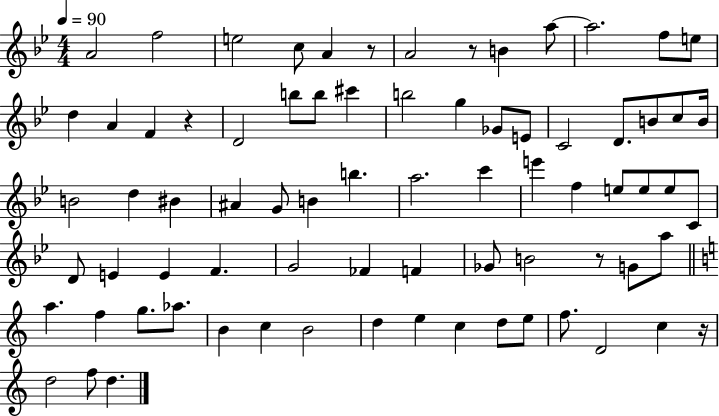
{
  \clef treble
  \numericTimeSignature
  \time 4/4
  \key bes \major
  \tempo 4 = 90
  a'2 f''2 | e''2 c''8 a'4 r8 | a'2 r8 b'4 a''8~ | a''2. f''8 e''8 | \break d''4 a'4 f'4 r4 | d'2 b''8 b''8 cis'''4 | b''2 g''4 ges'8 e'8 | c'2 d'8. b'8 c''8 b'16 | \break b'2 d''4 bis'4 | ais'4 g'8 b'4 b''4. | a''2. c'''4 | e'''4 f''4 e''8 e''8 e''8 c'8 | \break d'8 e'4 e'4 f'4. | g'2 fes'4 f'4 | ges'8 b'2 r8 g'8 a''8 | \bar "||" \break \key c \major a''4. f''4 g''8. aes''8. | b'4 c''4 b'2 | d''4 e''4 c''4 d''8 e''8 | f''8. d'2 c''4 r16 | \break d''2 f''8 d''4. | \bar "|."
}